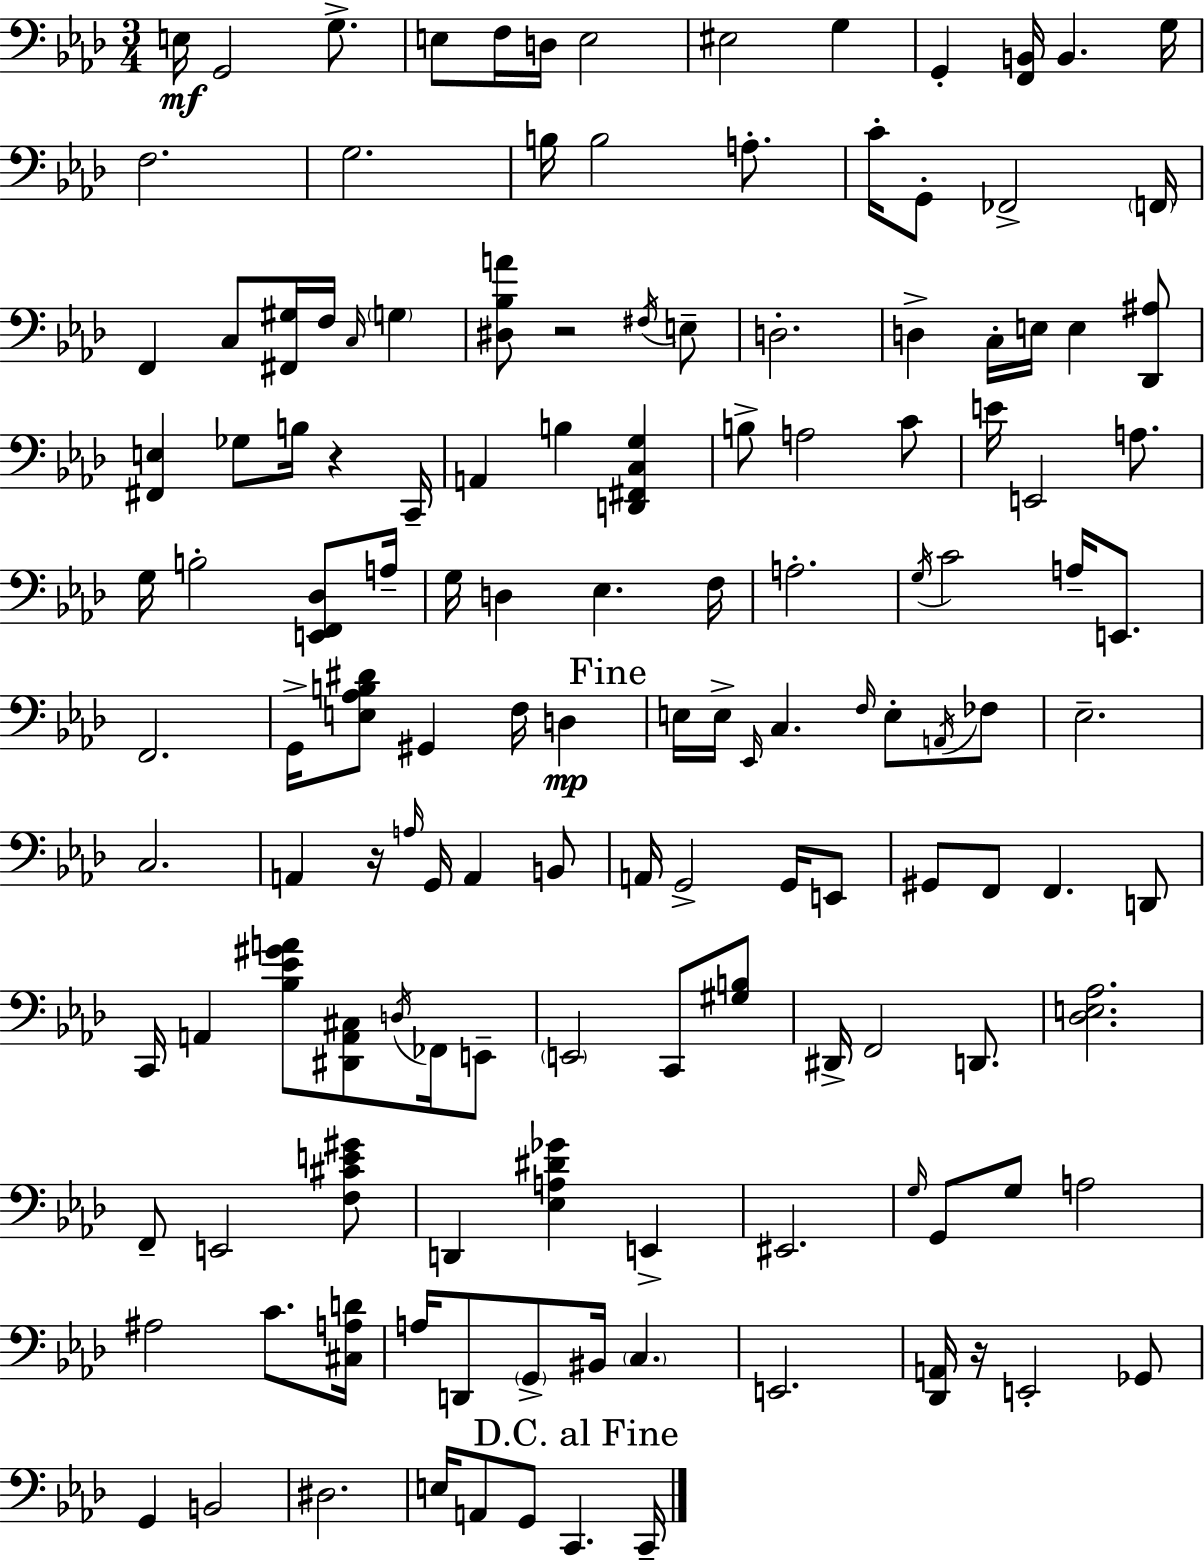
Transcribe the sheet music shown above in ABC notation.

X:1
T:
M:3/4
L:1/8
K:Ab clef=bass
!mf!=E,/2 G,,4 !accent!G,3/2 | =E, F,/2 =D,/2 =E,4 | ^E,4 G,2 | .G,,2 [F,,=B,,]/2 =B,,3 G,/2 |
F,6 | G,6 | =B,/2 =B,4 .=A,3/2 | .C/2 .G,, !accent!_F,,4 =F,,/2 |
F,,2 C, [^F,,^G,]/2 =F,/2 {C,/2} =G,2 | [^D,B,=A] z4 {/^F,/2} !tenuto!=E, | .=D,6 | !accent!=D,2 .C,/2 =E,/2 =E,2 [_D,,^A,] |
[^F,,=E,]2 _G, =B,/2 z2 !tenuto!C,,/2 | =A,,2 =B,2 [=D,,^F,,C,G,]2 | !accent!=B, =A,4 C | =E/2 =E,,4 =A,3/2 |
G,/2 .=B,4 [=E,,F,,D,] !tenuto!=A,/2 | G,/2 =D,2 E,3 F,/2 | .=A,6 | {/G,/2} C4 !tenuto!=A,/2 =E,,3/2 |
F,,6 | !accent!G,,/2 [=E,A,=B,^D] ^G,,2 F,/2 !mp!=D,2 "^Fine"| =E,/2 !accent!=E,/2 {_E,,/2} C,3 {F,/2} .=E, {/=A,,/2} _F, | !tenuto!E,6 |
C,6 | =A,,2 z/2 {=A,/2} G,,/2 =A,,2 =B,, | =A,,/2 !accent!G,,4 G,,/2 =E,, | ^G,, F,, F,,3 =D,, |
C,,/2 =A,,2 [B,E^G=A] [^D,,=A,,^C,] {/=D,/2} _F,,/2 !tenuto!=E,, | =E,,4 C,, [^G,=B,] | !accent!^D,,/2 F,,4 =D,,3/2 | [D,=E,A,]6 |
!tenuto!F,, =E,,4 [F,^C=E^G] | =D,,2 [E,=A,^D_G]2 !accent!=E,,2 | ^E,,6 | {G,/2} G,, G, =A,4 |
^A,4 C3/2 [^C,=A,=D]/2 | =A,/2 =D,, !accent!G,, ^B,,/2 C,3 | =E,,6 | [D,,=A,,]/2 z/2 .=E,,4 _G,, |
G,,2 =B,,4 | ^D,6 | =E,/2 =A,, G,, C,,3 !tenuto!C,,/2 "^D.C. al Fine"|]